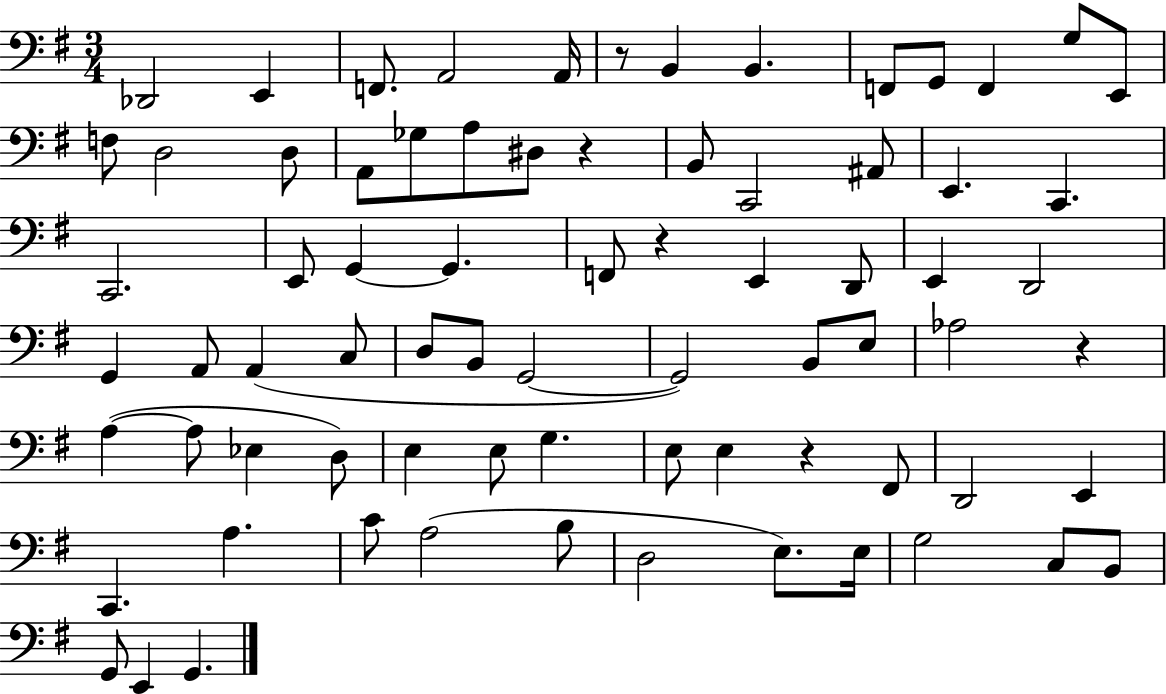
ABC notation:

X:1
T:
M:3/4
L:1/8
K:G clef=bass
_D,,4 E,,2 | =F,,3/2 A,,4 A,,/2 | z B,,2 B,,3 | =F,, G,, =F,,2 G, E,, |
=F, D,4 D, | A,, _G, A, ^D, z2 | B,, C,,4 ^A,, | E,,3 C,,3 |
C,,6 | E,, G,,2- G,,3 | =F,, z2 E,,2 D,, | E,,2 D,,4 |
G,,2 A,, (A,,2 C, | D, B,, G,,4- | G,,4) B,, E, | _A,4 z2 |
(A,2- A, _E,2 D,) | E,2 E, G,3 | E, E,2 z2 F,, | D,,4 E,,2 |
C,,3 A,3 | C (A,4 B, | D,4 E,3/2) E,/2 | G,4 C, B,, |
G,, E,,2 G,,3 |]